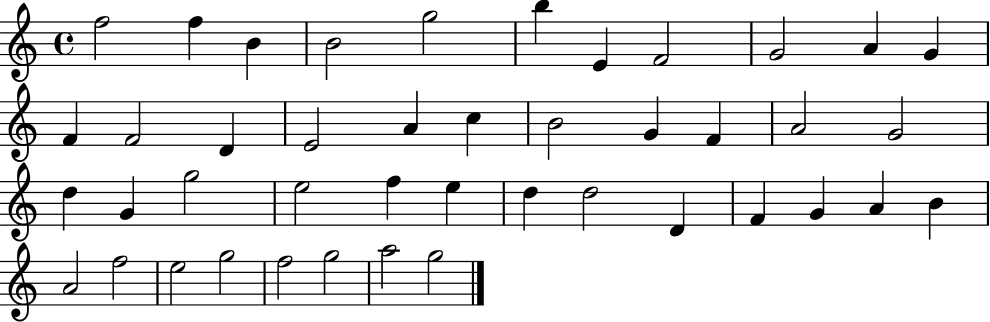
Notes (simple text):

F5/h F5/q B4/q B4/h G5/h B5/q E4/q F4/h G4/h A4/q G4/q F4/q F4/h D4/q E4/h A4/q C5/q B4/h G4/q F4/q A4/h G4/h D5/q G4/q G5/h E5/h F5/q E5/q D5/q D5/h D4/q F4/q G4/q A4/q B4/q A4/h F5/h E5/h G5/h F5/h G5/h A5/h G5/h